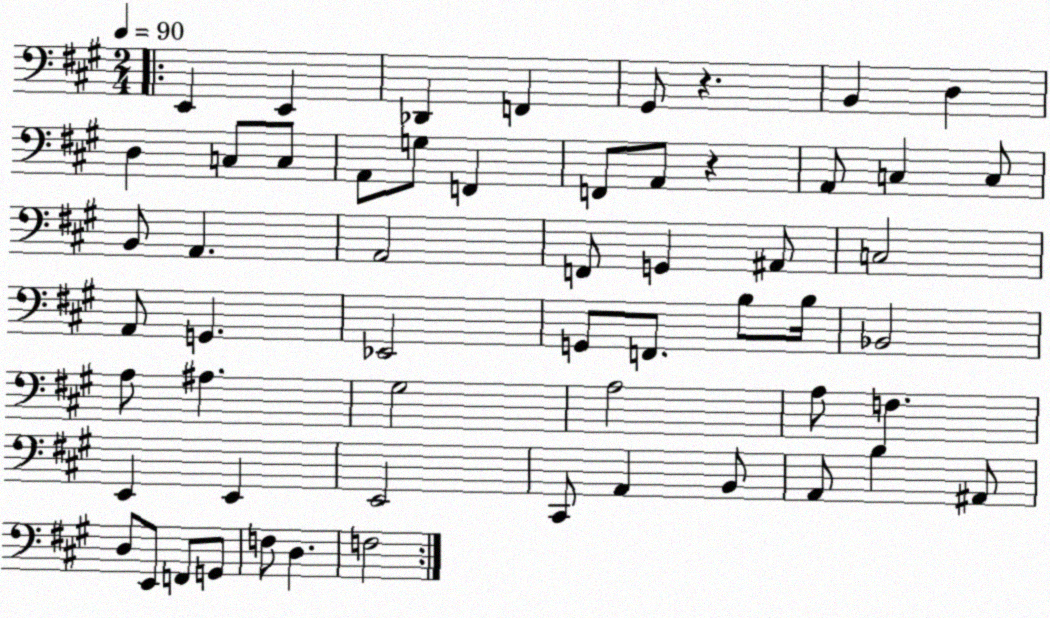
X:1
T:
M:2/4
L:1/8
Q:1/4=90
K:A clef=bass
|: E,,2 E,,2 | _D,,2 =F,,2 | G,, z3 | B,,2 D,2 |
D,2 =C, =C, | A,, =G, =F,,2 | =F,, A,, z2 | A,, =C,2 =C, |
B,, A,,3 | A,,4 | =F,, =G,,2 ^A,, | =C,4 |
A,, =G,,3 | _E,,4 | =G,, =F,,3/2 B, B,/2 | _B,,4 |
A, ^A,3 | G,4 | A,4 | A, =F,3 |
E,,2 E,,2 | E,,4 | C,, A,,2 B,, | A,, B,2 ^A,, |
D, E,, =F,, =G,, | =F, D,3 | =F,4 :|